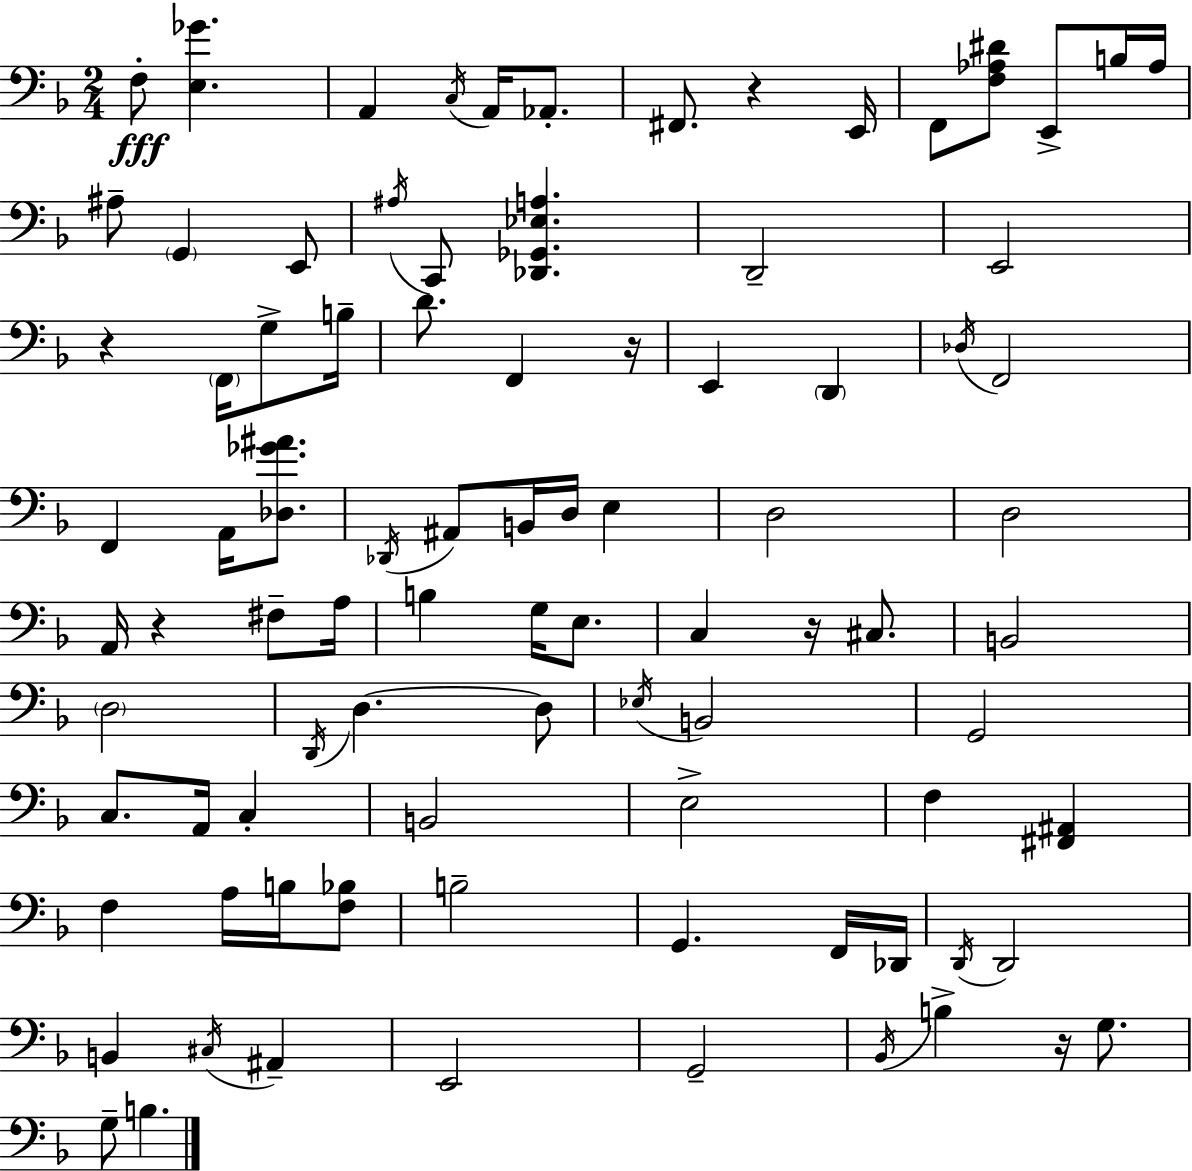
F3/e [E3,Gb4]/q. A2/q {C3/s} A2/s Ab2/e. F#2/e. R/q E2/s F2/e [F3,Ab3,D#4]/e E2/e B3/s Ab3/s A#3/e G2/q E2/e {A#3/s} C2/e [Db2,Gb2,Eb3,A3]/q. D2/h E2/h R/q F2/s G3/e B3/s D4/e. F2/q R/s E2/q D2/q {Db3/s} F2/h F2/q A2/s [Db3,Gb4,A#4]/e. {Db2/s} A#2/e B2/s D3/s E3/q D3/h D3/h A2/s R/q F#3/e A3/s B3/q G3/s E3/e. C3/q R/s C#3/e. B2/h D3/h {D2/s} D3/q. D3/e {Eb3/s} B2/h G2/h C3/e. A2/s C3/q B2/h E3/h F3/q [F#2,A#2]/q F3/q A3/s B3/s [F3,Bb3]/e B3/h G2/q. F2/s Db2/s {D2/s} D2/h B2/q {C#3/s} A#2/q E2/h G2/h {Bb2/s} B3/q R/s G3/e. G3/e B3/q.